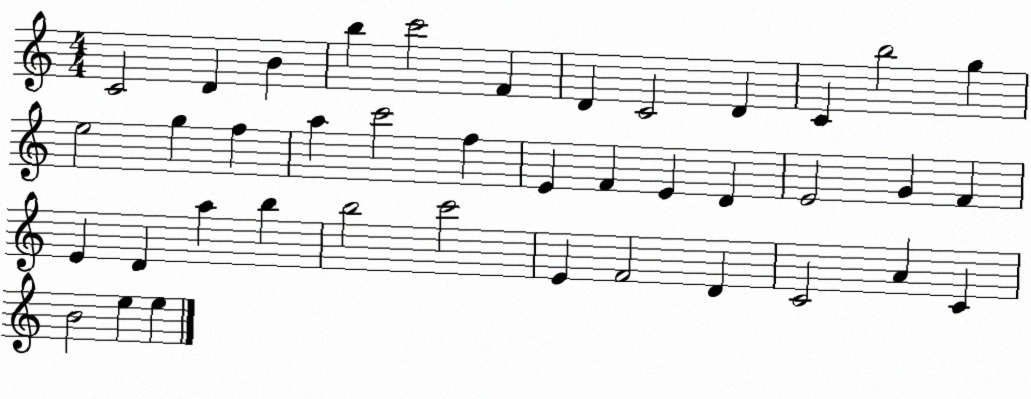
X:1
T:
M:4/4
L:1/8
K:C
C4 D2 B2 | b2 c'4 F2 | D2 C4 D2 | C2 b4 g2 |
e4 g2 f2 | a2 c'4 f2 | E2 F2 E2 D2 | E4 G2 F2 |
E2 D2 a2 b2 | b4 c'4 | E2 F4 D2 | C4 A2 C2 |
B4 e2 e2 |]